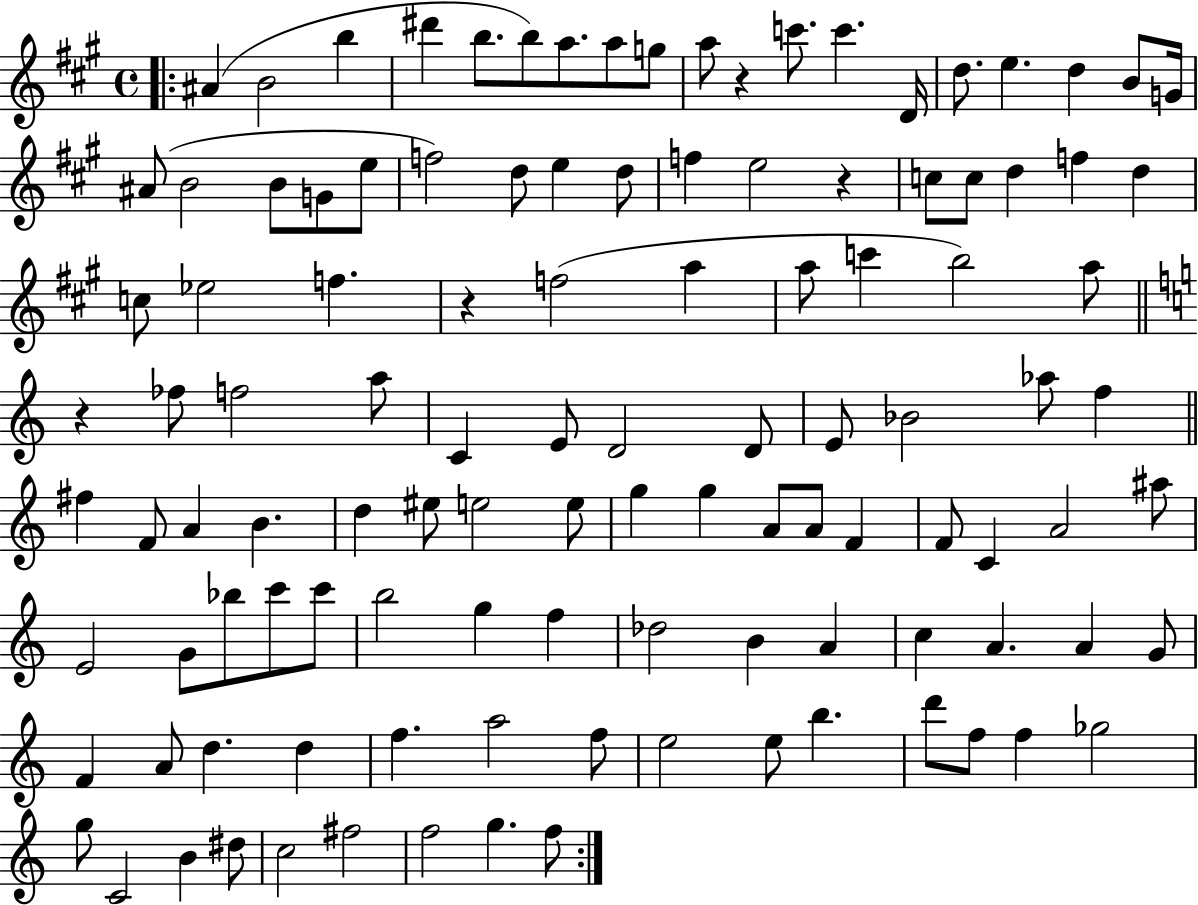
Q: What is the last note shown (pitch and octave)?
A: F5